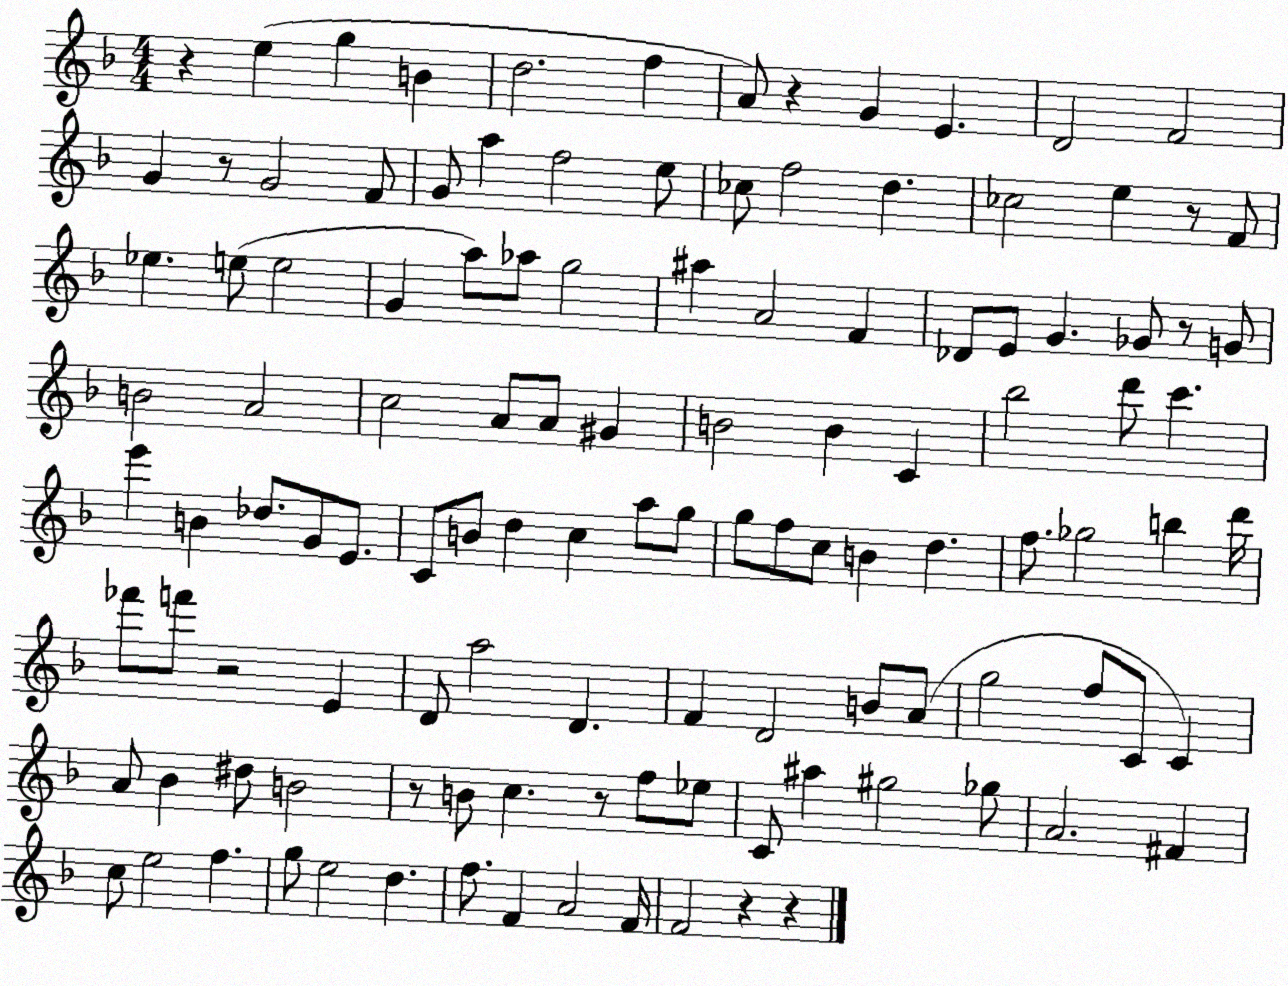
X:1
T:
M:4/4
L:1/8
K:F
z2 (e2 g2 =B2 | d6 f2 | A) z2 G2 E3 | D4 F4 |
G2 z G4 F | G a2 f4 e | _c f4 d3 | _c4 e2 z F |
_e3 (=e =e4 | G2 a) _a g4 | ^a2 =A4 F2 | _D E G3 _G z =G |
=B4 A4 | c4 A A ^G2 | =B4 =B2 C2 | b4 d' c'3 |
e'2 =B2 _d3/2 G E3/2 | C =B d2 c2 a g | g f c =B2 d3 | f3/2 _g4 =b2 d'/2 |
_f' =f' z4 E2 | D a4 D3 | F2 D4 =B (A | g4 f C C2) |
A B2 ^d =B4 | z =B c3 z f _e | C ^a2 ^g4 _g | A6 ^F2 |
c e4 f3 | g e4 d3 | f3/2 F2 A4 F/2 | F4 z2 z2 |]